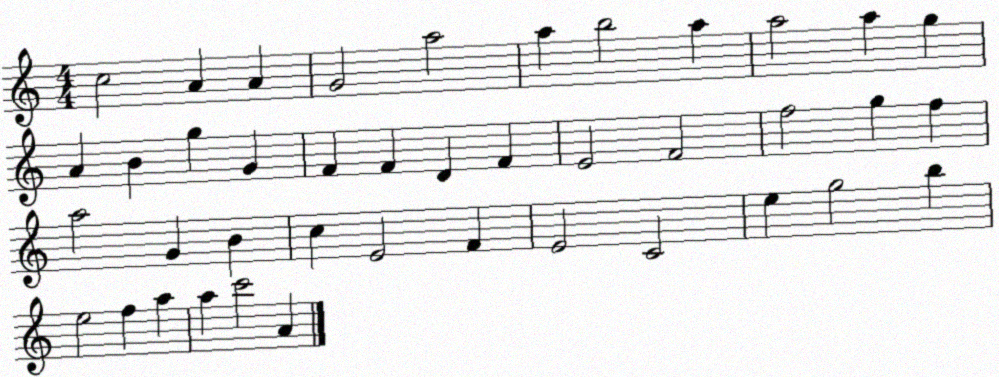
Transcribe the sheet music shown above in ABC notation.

X:1
T:
M:4/4
L:1/8
K:C
c4 A2 A2 | G4 a4 | a2 b4 a2 | a4 a2 g2 |
A2 B2 g2 G2 | F2 F2 D2 F2 | E4 F4 | f4 g2 f2 |
a4 G2 B2 | c2 E4 F2 | E4 C4 | e2 g4 b2 |
e4 f2 a2 | a2 c'4 A2 |]